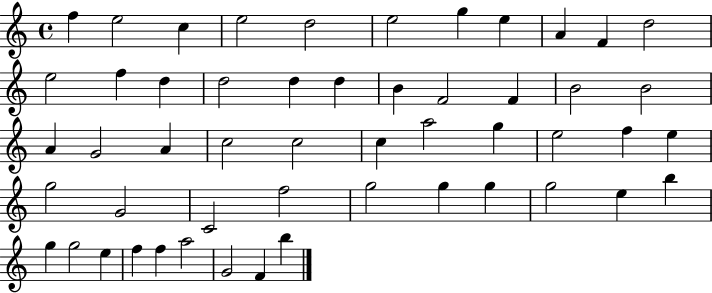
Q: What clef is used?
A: treble